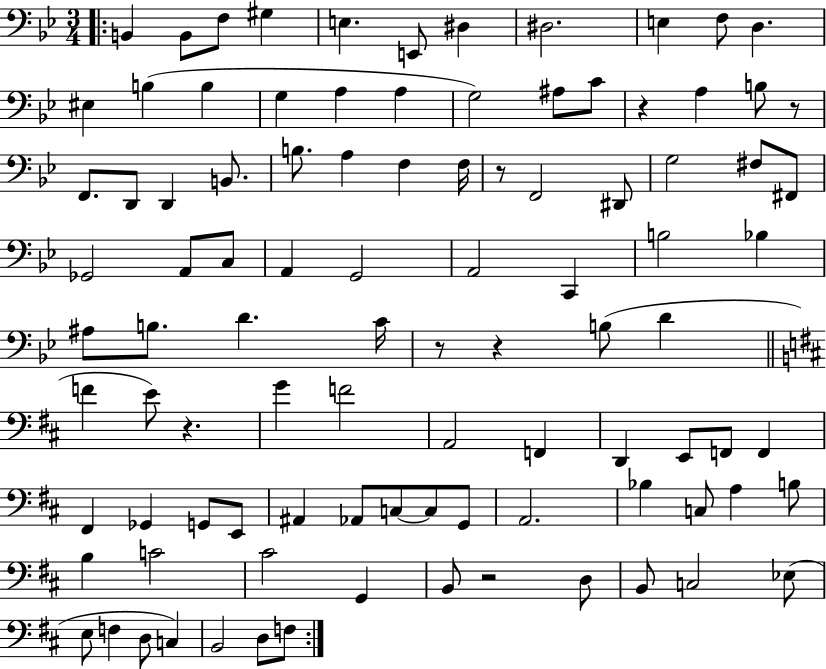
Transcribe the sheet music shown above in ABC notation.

X:1
T:
M:3/4
L:1/8
K:Bb clef=bass
|: =B,,2 =B,, F, ^G,2 | =E,3 =E,, ^D,2 | ^D,6 | =E,2 F, D,3 |
^E,2 (=B,2 =B,2 | G,2 A,2 A,2 | G,4) ^A, C | z2 A,2 =B, z |
F,,3/2 D,, D,,2 =B,,3/2 | =B,3/2 A,2 F,2 F,/2 | z F,,4 ^D,, | G,4 ^F, ^F,, |
_G,,4 A,, C, | A,,2 G,,4 | A,,4 C,,2 | =B,4 _B,2 |
^A, =B,3/2 D3 C/2 | z z2 (=B, D2 ||
K:D clef=bass
=F2 E) z3 | G2 =F4 | A,,4 =F,,2 | D,,2 E,, =F,, =F,,2 |
F,,2 _G,,2 =G,, E,, | ^A,,2 _A,, =C,- =C, G,, | A,,6 | _B,2 =C, A,2 =B, |
B,2 =C4 | C4 G,,2 | B,, z4 D, | B,, =C,4 (_E, |
E, =F,2 D, =C,2) | B,,4 D, =F, :|